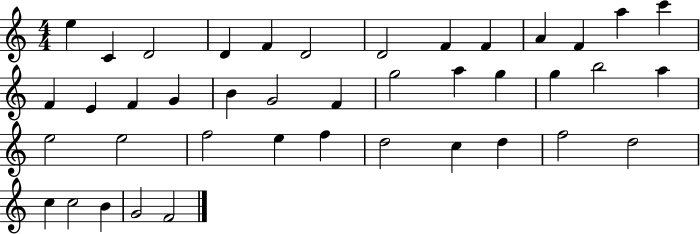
X:1
T:
M:4/4
L:1/8
K:C
e2 C2 D4 | D2 F2 D4 | D4 F2 F2 | A2 F2 a2 c'2 |
F2 E2 F2 G2 | B2 G4 F2 | g4 a2 g2 | g2 b4 a2 |
e4 e4 | f4 e2 f2 | d4 c2 d2 | f4 d4 |
c2 c4 B2 | G4 F4 |]